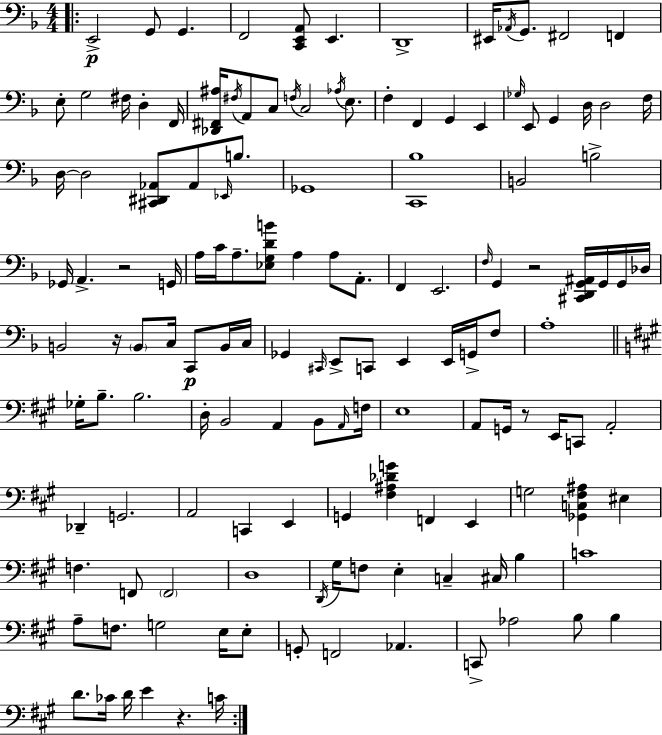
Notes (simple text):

E2/h G2/e G2/q. F2/h [C2,E2,A2]/e E2/q. D2/w E#2/s {Ab2/s} G2/e. F#2/h F2/q E3/e G3/h F#3/s D3/q F2/s [Db2,F#2,A#3]/s {F#3/s} A2/e C3/e {F3/s} C3/h {Ab3/s} E3/e. F3/q F2/q G2/q E2/q {Gb3/s} E2/e G2/q D3/s D3/h F3/s D3/s D3/h [C#2,D#2,Ab2]/e Ab2/e {Eb2/s} B3/e. Gb2/w [C2,Bb3]/w B2/h B3/h Gb2/s A2/q. R/h G2/s A3/s C4/s A3/e. [Eb3,G3,D4,B4]/e A3/q A3/e A2/e. F2/q E2/h. {F3/s} G2/q R/h [C#2,D2,G2,A#2]/s G2/s G2/s Db3/s B2/h R/s B2/e C3/s C2/e B2/s C3/s Gb2/q {C#2/s} E2/e C2/e E2/q E2/s G2/s F3/e A3/w Gb3/s B3/e. B3/h. D3/s B2/h A2/q B2/e {A2/s} F3/s E3/w A2/e G2/s R/e E2/s C2/e A2/h Db2/q G2/h. A2/h C2/q E2/q G2/q [F#3,A#3,Db4,G4]/q F2/q E2/q G3/h [Gb2,C3,F#3,A#3]/q E#3/q F3/q. F2/e F2/h D3/w {D2/s} G#3/s F3/e E3/q C3/q C#3/s B3/q C4/w A3/e F3/e. G3/h E3/s E3/e G2/e F2/h Ab2/q. C2/e Ab3/h B3/e B3/q D4/e. Cb4/s D4/s E4/q R/q. C4/s